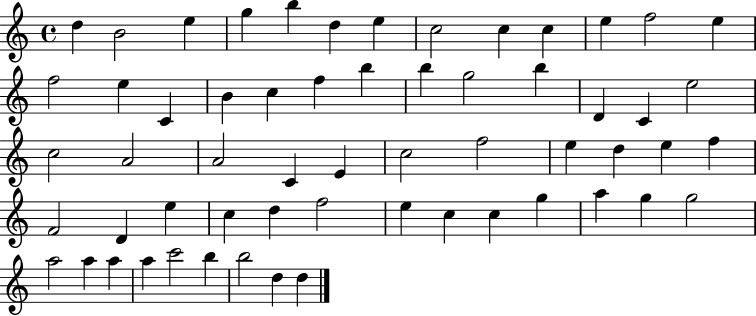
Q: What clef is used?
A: treble